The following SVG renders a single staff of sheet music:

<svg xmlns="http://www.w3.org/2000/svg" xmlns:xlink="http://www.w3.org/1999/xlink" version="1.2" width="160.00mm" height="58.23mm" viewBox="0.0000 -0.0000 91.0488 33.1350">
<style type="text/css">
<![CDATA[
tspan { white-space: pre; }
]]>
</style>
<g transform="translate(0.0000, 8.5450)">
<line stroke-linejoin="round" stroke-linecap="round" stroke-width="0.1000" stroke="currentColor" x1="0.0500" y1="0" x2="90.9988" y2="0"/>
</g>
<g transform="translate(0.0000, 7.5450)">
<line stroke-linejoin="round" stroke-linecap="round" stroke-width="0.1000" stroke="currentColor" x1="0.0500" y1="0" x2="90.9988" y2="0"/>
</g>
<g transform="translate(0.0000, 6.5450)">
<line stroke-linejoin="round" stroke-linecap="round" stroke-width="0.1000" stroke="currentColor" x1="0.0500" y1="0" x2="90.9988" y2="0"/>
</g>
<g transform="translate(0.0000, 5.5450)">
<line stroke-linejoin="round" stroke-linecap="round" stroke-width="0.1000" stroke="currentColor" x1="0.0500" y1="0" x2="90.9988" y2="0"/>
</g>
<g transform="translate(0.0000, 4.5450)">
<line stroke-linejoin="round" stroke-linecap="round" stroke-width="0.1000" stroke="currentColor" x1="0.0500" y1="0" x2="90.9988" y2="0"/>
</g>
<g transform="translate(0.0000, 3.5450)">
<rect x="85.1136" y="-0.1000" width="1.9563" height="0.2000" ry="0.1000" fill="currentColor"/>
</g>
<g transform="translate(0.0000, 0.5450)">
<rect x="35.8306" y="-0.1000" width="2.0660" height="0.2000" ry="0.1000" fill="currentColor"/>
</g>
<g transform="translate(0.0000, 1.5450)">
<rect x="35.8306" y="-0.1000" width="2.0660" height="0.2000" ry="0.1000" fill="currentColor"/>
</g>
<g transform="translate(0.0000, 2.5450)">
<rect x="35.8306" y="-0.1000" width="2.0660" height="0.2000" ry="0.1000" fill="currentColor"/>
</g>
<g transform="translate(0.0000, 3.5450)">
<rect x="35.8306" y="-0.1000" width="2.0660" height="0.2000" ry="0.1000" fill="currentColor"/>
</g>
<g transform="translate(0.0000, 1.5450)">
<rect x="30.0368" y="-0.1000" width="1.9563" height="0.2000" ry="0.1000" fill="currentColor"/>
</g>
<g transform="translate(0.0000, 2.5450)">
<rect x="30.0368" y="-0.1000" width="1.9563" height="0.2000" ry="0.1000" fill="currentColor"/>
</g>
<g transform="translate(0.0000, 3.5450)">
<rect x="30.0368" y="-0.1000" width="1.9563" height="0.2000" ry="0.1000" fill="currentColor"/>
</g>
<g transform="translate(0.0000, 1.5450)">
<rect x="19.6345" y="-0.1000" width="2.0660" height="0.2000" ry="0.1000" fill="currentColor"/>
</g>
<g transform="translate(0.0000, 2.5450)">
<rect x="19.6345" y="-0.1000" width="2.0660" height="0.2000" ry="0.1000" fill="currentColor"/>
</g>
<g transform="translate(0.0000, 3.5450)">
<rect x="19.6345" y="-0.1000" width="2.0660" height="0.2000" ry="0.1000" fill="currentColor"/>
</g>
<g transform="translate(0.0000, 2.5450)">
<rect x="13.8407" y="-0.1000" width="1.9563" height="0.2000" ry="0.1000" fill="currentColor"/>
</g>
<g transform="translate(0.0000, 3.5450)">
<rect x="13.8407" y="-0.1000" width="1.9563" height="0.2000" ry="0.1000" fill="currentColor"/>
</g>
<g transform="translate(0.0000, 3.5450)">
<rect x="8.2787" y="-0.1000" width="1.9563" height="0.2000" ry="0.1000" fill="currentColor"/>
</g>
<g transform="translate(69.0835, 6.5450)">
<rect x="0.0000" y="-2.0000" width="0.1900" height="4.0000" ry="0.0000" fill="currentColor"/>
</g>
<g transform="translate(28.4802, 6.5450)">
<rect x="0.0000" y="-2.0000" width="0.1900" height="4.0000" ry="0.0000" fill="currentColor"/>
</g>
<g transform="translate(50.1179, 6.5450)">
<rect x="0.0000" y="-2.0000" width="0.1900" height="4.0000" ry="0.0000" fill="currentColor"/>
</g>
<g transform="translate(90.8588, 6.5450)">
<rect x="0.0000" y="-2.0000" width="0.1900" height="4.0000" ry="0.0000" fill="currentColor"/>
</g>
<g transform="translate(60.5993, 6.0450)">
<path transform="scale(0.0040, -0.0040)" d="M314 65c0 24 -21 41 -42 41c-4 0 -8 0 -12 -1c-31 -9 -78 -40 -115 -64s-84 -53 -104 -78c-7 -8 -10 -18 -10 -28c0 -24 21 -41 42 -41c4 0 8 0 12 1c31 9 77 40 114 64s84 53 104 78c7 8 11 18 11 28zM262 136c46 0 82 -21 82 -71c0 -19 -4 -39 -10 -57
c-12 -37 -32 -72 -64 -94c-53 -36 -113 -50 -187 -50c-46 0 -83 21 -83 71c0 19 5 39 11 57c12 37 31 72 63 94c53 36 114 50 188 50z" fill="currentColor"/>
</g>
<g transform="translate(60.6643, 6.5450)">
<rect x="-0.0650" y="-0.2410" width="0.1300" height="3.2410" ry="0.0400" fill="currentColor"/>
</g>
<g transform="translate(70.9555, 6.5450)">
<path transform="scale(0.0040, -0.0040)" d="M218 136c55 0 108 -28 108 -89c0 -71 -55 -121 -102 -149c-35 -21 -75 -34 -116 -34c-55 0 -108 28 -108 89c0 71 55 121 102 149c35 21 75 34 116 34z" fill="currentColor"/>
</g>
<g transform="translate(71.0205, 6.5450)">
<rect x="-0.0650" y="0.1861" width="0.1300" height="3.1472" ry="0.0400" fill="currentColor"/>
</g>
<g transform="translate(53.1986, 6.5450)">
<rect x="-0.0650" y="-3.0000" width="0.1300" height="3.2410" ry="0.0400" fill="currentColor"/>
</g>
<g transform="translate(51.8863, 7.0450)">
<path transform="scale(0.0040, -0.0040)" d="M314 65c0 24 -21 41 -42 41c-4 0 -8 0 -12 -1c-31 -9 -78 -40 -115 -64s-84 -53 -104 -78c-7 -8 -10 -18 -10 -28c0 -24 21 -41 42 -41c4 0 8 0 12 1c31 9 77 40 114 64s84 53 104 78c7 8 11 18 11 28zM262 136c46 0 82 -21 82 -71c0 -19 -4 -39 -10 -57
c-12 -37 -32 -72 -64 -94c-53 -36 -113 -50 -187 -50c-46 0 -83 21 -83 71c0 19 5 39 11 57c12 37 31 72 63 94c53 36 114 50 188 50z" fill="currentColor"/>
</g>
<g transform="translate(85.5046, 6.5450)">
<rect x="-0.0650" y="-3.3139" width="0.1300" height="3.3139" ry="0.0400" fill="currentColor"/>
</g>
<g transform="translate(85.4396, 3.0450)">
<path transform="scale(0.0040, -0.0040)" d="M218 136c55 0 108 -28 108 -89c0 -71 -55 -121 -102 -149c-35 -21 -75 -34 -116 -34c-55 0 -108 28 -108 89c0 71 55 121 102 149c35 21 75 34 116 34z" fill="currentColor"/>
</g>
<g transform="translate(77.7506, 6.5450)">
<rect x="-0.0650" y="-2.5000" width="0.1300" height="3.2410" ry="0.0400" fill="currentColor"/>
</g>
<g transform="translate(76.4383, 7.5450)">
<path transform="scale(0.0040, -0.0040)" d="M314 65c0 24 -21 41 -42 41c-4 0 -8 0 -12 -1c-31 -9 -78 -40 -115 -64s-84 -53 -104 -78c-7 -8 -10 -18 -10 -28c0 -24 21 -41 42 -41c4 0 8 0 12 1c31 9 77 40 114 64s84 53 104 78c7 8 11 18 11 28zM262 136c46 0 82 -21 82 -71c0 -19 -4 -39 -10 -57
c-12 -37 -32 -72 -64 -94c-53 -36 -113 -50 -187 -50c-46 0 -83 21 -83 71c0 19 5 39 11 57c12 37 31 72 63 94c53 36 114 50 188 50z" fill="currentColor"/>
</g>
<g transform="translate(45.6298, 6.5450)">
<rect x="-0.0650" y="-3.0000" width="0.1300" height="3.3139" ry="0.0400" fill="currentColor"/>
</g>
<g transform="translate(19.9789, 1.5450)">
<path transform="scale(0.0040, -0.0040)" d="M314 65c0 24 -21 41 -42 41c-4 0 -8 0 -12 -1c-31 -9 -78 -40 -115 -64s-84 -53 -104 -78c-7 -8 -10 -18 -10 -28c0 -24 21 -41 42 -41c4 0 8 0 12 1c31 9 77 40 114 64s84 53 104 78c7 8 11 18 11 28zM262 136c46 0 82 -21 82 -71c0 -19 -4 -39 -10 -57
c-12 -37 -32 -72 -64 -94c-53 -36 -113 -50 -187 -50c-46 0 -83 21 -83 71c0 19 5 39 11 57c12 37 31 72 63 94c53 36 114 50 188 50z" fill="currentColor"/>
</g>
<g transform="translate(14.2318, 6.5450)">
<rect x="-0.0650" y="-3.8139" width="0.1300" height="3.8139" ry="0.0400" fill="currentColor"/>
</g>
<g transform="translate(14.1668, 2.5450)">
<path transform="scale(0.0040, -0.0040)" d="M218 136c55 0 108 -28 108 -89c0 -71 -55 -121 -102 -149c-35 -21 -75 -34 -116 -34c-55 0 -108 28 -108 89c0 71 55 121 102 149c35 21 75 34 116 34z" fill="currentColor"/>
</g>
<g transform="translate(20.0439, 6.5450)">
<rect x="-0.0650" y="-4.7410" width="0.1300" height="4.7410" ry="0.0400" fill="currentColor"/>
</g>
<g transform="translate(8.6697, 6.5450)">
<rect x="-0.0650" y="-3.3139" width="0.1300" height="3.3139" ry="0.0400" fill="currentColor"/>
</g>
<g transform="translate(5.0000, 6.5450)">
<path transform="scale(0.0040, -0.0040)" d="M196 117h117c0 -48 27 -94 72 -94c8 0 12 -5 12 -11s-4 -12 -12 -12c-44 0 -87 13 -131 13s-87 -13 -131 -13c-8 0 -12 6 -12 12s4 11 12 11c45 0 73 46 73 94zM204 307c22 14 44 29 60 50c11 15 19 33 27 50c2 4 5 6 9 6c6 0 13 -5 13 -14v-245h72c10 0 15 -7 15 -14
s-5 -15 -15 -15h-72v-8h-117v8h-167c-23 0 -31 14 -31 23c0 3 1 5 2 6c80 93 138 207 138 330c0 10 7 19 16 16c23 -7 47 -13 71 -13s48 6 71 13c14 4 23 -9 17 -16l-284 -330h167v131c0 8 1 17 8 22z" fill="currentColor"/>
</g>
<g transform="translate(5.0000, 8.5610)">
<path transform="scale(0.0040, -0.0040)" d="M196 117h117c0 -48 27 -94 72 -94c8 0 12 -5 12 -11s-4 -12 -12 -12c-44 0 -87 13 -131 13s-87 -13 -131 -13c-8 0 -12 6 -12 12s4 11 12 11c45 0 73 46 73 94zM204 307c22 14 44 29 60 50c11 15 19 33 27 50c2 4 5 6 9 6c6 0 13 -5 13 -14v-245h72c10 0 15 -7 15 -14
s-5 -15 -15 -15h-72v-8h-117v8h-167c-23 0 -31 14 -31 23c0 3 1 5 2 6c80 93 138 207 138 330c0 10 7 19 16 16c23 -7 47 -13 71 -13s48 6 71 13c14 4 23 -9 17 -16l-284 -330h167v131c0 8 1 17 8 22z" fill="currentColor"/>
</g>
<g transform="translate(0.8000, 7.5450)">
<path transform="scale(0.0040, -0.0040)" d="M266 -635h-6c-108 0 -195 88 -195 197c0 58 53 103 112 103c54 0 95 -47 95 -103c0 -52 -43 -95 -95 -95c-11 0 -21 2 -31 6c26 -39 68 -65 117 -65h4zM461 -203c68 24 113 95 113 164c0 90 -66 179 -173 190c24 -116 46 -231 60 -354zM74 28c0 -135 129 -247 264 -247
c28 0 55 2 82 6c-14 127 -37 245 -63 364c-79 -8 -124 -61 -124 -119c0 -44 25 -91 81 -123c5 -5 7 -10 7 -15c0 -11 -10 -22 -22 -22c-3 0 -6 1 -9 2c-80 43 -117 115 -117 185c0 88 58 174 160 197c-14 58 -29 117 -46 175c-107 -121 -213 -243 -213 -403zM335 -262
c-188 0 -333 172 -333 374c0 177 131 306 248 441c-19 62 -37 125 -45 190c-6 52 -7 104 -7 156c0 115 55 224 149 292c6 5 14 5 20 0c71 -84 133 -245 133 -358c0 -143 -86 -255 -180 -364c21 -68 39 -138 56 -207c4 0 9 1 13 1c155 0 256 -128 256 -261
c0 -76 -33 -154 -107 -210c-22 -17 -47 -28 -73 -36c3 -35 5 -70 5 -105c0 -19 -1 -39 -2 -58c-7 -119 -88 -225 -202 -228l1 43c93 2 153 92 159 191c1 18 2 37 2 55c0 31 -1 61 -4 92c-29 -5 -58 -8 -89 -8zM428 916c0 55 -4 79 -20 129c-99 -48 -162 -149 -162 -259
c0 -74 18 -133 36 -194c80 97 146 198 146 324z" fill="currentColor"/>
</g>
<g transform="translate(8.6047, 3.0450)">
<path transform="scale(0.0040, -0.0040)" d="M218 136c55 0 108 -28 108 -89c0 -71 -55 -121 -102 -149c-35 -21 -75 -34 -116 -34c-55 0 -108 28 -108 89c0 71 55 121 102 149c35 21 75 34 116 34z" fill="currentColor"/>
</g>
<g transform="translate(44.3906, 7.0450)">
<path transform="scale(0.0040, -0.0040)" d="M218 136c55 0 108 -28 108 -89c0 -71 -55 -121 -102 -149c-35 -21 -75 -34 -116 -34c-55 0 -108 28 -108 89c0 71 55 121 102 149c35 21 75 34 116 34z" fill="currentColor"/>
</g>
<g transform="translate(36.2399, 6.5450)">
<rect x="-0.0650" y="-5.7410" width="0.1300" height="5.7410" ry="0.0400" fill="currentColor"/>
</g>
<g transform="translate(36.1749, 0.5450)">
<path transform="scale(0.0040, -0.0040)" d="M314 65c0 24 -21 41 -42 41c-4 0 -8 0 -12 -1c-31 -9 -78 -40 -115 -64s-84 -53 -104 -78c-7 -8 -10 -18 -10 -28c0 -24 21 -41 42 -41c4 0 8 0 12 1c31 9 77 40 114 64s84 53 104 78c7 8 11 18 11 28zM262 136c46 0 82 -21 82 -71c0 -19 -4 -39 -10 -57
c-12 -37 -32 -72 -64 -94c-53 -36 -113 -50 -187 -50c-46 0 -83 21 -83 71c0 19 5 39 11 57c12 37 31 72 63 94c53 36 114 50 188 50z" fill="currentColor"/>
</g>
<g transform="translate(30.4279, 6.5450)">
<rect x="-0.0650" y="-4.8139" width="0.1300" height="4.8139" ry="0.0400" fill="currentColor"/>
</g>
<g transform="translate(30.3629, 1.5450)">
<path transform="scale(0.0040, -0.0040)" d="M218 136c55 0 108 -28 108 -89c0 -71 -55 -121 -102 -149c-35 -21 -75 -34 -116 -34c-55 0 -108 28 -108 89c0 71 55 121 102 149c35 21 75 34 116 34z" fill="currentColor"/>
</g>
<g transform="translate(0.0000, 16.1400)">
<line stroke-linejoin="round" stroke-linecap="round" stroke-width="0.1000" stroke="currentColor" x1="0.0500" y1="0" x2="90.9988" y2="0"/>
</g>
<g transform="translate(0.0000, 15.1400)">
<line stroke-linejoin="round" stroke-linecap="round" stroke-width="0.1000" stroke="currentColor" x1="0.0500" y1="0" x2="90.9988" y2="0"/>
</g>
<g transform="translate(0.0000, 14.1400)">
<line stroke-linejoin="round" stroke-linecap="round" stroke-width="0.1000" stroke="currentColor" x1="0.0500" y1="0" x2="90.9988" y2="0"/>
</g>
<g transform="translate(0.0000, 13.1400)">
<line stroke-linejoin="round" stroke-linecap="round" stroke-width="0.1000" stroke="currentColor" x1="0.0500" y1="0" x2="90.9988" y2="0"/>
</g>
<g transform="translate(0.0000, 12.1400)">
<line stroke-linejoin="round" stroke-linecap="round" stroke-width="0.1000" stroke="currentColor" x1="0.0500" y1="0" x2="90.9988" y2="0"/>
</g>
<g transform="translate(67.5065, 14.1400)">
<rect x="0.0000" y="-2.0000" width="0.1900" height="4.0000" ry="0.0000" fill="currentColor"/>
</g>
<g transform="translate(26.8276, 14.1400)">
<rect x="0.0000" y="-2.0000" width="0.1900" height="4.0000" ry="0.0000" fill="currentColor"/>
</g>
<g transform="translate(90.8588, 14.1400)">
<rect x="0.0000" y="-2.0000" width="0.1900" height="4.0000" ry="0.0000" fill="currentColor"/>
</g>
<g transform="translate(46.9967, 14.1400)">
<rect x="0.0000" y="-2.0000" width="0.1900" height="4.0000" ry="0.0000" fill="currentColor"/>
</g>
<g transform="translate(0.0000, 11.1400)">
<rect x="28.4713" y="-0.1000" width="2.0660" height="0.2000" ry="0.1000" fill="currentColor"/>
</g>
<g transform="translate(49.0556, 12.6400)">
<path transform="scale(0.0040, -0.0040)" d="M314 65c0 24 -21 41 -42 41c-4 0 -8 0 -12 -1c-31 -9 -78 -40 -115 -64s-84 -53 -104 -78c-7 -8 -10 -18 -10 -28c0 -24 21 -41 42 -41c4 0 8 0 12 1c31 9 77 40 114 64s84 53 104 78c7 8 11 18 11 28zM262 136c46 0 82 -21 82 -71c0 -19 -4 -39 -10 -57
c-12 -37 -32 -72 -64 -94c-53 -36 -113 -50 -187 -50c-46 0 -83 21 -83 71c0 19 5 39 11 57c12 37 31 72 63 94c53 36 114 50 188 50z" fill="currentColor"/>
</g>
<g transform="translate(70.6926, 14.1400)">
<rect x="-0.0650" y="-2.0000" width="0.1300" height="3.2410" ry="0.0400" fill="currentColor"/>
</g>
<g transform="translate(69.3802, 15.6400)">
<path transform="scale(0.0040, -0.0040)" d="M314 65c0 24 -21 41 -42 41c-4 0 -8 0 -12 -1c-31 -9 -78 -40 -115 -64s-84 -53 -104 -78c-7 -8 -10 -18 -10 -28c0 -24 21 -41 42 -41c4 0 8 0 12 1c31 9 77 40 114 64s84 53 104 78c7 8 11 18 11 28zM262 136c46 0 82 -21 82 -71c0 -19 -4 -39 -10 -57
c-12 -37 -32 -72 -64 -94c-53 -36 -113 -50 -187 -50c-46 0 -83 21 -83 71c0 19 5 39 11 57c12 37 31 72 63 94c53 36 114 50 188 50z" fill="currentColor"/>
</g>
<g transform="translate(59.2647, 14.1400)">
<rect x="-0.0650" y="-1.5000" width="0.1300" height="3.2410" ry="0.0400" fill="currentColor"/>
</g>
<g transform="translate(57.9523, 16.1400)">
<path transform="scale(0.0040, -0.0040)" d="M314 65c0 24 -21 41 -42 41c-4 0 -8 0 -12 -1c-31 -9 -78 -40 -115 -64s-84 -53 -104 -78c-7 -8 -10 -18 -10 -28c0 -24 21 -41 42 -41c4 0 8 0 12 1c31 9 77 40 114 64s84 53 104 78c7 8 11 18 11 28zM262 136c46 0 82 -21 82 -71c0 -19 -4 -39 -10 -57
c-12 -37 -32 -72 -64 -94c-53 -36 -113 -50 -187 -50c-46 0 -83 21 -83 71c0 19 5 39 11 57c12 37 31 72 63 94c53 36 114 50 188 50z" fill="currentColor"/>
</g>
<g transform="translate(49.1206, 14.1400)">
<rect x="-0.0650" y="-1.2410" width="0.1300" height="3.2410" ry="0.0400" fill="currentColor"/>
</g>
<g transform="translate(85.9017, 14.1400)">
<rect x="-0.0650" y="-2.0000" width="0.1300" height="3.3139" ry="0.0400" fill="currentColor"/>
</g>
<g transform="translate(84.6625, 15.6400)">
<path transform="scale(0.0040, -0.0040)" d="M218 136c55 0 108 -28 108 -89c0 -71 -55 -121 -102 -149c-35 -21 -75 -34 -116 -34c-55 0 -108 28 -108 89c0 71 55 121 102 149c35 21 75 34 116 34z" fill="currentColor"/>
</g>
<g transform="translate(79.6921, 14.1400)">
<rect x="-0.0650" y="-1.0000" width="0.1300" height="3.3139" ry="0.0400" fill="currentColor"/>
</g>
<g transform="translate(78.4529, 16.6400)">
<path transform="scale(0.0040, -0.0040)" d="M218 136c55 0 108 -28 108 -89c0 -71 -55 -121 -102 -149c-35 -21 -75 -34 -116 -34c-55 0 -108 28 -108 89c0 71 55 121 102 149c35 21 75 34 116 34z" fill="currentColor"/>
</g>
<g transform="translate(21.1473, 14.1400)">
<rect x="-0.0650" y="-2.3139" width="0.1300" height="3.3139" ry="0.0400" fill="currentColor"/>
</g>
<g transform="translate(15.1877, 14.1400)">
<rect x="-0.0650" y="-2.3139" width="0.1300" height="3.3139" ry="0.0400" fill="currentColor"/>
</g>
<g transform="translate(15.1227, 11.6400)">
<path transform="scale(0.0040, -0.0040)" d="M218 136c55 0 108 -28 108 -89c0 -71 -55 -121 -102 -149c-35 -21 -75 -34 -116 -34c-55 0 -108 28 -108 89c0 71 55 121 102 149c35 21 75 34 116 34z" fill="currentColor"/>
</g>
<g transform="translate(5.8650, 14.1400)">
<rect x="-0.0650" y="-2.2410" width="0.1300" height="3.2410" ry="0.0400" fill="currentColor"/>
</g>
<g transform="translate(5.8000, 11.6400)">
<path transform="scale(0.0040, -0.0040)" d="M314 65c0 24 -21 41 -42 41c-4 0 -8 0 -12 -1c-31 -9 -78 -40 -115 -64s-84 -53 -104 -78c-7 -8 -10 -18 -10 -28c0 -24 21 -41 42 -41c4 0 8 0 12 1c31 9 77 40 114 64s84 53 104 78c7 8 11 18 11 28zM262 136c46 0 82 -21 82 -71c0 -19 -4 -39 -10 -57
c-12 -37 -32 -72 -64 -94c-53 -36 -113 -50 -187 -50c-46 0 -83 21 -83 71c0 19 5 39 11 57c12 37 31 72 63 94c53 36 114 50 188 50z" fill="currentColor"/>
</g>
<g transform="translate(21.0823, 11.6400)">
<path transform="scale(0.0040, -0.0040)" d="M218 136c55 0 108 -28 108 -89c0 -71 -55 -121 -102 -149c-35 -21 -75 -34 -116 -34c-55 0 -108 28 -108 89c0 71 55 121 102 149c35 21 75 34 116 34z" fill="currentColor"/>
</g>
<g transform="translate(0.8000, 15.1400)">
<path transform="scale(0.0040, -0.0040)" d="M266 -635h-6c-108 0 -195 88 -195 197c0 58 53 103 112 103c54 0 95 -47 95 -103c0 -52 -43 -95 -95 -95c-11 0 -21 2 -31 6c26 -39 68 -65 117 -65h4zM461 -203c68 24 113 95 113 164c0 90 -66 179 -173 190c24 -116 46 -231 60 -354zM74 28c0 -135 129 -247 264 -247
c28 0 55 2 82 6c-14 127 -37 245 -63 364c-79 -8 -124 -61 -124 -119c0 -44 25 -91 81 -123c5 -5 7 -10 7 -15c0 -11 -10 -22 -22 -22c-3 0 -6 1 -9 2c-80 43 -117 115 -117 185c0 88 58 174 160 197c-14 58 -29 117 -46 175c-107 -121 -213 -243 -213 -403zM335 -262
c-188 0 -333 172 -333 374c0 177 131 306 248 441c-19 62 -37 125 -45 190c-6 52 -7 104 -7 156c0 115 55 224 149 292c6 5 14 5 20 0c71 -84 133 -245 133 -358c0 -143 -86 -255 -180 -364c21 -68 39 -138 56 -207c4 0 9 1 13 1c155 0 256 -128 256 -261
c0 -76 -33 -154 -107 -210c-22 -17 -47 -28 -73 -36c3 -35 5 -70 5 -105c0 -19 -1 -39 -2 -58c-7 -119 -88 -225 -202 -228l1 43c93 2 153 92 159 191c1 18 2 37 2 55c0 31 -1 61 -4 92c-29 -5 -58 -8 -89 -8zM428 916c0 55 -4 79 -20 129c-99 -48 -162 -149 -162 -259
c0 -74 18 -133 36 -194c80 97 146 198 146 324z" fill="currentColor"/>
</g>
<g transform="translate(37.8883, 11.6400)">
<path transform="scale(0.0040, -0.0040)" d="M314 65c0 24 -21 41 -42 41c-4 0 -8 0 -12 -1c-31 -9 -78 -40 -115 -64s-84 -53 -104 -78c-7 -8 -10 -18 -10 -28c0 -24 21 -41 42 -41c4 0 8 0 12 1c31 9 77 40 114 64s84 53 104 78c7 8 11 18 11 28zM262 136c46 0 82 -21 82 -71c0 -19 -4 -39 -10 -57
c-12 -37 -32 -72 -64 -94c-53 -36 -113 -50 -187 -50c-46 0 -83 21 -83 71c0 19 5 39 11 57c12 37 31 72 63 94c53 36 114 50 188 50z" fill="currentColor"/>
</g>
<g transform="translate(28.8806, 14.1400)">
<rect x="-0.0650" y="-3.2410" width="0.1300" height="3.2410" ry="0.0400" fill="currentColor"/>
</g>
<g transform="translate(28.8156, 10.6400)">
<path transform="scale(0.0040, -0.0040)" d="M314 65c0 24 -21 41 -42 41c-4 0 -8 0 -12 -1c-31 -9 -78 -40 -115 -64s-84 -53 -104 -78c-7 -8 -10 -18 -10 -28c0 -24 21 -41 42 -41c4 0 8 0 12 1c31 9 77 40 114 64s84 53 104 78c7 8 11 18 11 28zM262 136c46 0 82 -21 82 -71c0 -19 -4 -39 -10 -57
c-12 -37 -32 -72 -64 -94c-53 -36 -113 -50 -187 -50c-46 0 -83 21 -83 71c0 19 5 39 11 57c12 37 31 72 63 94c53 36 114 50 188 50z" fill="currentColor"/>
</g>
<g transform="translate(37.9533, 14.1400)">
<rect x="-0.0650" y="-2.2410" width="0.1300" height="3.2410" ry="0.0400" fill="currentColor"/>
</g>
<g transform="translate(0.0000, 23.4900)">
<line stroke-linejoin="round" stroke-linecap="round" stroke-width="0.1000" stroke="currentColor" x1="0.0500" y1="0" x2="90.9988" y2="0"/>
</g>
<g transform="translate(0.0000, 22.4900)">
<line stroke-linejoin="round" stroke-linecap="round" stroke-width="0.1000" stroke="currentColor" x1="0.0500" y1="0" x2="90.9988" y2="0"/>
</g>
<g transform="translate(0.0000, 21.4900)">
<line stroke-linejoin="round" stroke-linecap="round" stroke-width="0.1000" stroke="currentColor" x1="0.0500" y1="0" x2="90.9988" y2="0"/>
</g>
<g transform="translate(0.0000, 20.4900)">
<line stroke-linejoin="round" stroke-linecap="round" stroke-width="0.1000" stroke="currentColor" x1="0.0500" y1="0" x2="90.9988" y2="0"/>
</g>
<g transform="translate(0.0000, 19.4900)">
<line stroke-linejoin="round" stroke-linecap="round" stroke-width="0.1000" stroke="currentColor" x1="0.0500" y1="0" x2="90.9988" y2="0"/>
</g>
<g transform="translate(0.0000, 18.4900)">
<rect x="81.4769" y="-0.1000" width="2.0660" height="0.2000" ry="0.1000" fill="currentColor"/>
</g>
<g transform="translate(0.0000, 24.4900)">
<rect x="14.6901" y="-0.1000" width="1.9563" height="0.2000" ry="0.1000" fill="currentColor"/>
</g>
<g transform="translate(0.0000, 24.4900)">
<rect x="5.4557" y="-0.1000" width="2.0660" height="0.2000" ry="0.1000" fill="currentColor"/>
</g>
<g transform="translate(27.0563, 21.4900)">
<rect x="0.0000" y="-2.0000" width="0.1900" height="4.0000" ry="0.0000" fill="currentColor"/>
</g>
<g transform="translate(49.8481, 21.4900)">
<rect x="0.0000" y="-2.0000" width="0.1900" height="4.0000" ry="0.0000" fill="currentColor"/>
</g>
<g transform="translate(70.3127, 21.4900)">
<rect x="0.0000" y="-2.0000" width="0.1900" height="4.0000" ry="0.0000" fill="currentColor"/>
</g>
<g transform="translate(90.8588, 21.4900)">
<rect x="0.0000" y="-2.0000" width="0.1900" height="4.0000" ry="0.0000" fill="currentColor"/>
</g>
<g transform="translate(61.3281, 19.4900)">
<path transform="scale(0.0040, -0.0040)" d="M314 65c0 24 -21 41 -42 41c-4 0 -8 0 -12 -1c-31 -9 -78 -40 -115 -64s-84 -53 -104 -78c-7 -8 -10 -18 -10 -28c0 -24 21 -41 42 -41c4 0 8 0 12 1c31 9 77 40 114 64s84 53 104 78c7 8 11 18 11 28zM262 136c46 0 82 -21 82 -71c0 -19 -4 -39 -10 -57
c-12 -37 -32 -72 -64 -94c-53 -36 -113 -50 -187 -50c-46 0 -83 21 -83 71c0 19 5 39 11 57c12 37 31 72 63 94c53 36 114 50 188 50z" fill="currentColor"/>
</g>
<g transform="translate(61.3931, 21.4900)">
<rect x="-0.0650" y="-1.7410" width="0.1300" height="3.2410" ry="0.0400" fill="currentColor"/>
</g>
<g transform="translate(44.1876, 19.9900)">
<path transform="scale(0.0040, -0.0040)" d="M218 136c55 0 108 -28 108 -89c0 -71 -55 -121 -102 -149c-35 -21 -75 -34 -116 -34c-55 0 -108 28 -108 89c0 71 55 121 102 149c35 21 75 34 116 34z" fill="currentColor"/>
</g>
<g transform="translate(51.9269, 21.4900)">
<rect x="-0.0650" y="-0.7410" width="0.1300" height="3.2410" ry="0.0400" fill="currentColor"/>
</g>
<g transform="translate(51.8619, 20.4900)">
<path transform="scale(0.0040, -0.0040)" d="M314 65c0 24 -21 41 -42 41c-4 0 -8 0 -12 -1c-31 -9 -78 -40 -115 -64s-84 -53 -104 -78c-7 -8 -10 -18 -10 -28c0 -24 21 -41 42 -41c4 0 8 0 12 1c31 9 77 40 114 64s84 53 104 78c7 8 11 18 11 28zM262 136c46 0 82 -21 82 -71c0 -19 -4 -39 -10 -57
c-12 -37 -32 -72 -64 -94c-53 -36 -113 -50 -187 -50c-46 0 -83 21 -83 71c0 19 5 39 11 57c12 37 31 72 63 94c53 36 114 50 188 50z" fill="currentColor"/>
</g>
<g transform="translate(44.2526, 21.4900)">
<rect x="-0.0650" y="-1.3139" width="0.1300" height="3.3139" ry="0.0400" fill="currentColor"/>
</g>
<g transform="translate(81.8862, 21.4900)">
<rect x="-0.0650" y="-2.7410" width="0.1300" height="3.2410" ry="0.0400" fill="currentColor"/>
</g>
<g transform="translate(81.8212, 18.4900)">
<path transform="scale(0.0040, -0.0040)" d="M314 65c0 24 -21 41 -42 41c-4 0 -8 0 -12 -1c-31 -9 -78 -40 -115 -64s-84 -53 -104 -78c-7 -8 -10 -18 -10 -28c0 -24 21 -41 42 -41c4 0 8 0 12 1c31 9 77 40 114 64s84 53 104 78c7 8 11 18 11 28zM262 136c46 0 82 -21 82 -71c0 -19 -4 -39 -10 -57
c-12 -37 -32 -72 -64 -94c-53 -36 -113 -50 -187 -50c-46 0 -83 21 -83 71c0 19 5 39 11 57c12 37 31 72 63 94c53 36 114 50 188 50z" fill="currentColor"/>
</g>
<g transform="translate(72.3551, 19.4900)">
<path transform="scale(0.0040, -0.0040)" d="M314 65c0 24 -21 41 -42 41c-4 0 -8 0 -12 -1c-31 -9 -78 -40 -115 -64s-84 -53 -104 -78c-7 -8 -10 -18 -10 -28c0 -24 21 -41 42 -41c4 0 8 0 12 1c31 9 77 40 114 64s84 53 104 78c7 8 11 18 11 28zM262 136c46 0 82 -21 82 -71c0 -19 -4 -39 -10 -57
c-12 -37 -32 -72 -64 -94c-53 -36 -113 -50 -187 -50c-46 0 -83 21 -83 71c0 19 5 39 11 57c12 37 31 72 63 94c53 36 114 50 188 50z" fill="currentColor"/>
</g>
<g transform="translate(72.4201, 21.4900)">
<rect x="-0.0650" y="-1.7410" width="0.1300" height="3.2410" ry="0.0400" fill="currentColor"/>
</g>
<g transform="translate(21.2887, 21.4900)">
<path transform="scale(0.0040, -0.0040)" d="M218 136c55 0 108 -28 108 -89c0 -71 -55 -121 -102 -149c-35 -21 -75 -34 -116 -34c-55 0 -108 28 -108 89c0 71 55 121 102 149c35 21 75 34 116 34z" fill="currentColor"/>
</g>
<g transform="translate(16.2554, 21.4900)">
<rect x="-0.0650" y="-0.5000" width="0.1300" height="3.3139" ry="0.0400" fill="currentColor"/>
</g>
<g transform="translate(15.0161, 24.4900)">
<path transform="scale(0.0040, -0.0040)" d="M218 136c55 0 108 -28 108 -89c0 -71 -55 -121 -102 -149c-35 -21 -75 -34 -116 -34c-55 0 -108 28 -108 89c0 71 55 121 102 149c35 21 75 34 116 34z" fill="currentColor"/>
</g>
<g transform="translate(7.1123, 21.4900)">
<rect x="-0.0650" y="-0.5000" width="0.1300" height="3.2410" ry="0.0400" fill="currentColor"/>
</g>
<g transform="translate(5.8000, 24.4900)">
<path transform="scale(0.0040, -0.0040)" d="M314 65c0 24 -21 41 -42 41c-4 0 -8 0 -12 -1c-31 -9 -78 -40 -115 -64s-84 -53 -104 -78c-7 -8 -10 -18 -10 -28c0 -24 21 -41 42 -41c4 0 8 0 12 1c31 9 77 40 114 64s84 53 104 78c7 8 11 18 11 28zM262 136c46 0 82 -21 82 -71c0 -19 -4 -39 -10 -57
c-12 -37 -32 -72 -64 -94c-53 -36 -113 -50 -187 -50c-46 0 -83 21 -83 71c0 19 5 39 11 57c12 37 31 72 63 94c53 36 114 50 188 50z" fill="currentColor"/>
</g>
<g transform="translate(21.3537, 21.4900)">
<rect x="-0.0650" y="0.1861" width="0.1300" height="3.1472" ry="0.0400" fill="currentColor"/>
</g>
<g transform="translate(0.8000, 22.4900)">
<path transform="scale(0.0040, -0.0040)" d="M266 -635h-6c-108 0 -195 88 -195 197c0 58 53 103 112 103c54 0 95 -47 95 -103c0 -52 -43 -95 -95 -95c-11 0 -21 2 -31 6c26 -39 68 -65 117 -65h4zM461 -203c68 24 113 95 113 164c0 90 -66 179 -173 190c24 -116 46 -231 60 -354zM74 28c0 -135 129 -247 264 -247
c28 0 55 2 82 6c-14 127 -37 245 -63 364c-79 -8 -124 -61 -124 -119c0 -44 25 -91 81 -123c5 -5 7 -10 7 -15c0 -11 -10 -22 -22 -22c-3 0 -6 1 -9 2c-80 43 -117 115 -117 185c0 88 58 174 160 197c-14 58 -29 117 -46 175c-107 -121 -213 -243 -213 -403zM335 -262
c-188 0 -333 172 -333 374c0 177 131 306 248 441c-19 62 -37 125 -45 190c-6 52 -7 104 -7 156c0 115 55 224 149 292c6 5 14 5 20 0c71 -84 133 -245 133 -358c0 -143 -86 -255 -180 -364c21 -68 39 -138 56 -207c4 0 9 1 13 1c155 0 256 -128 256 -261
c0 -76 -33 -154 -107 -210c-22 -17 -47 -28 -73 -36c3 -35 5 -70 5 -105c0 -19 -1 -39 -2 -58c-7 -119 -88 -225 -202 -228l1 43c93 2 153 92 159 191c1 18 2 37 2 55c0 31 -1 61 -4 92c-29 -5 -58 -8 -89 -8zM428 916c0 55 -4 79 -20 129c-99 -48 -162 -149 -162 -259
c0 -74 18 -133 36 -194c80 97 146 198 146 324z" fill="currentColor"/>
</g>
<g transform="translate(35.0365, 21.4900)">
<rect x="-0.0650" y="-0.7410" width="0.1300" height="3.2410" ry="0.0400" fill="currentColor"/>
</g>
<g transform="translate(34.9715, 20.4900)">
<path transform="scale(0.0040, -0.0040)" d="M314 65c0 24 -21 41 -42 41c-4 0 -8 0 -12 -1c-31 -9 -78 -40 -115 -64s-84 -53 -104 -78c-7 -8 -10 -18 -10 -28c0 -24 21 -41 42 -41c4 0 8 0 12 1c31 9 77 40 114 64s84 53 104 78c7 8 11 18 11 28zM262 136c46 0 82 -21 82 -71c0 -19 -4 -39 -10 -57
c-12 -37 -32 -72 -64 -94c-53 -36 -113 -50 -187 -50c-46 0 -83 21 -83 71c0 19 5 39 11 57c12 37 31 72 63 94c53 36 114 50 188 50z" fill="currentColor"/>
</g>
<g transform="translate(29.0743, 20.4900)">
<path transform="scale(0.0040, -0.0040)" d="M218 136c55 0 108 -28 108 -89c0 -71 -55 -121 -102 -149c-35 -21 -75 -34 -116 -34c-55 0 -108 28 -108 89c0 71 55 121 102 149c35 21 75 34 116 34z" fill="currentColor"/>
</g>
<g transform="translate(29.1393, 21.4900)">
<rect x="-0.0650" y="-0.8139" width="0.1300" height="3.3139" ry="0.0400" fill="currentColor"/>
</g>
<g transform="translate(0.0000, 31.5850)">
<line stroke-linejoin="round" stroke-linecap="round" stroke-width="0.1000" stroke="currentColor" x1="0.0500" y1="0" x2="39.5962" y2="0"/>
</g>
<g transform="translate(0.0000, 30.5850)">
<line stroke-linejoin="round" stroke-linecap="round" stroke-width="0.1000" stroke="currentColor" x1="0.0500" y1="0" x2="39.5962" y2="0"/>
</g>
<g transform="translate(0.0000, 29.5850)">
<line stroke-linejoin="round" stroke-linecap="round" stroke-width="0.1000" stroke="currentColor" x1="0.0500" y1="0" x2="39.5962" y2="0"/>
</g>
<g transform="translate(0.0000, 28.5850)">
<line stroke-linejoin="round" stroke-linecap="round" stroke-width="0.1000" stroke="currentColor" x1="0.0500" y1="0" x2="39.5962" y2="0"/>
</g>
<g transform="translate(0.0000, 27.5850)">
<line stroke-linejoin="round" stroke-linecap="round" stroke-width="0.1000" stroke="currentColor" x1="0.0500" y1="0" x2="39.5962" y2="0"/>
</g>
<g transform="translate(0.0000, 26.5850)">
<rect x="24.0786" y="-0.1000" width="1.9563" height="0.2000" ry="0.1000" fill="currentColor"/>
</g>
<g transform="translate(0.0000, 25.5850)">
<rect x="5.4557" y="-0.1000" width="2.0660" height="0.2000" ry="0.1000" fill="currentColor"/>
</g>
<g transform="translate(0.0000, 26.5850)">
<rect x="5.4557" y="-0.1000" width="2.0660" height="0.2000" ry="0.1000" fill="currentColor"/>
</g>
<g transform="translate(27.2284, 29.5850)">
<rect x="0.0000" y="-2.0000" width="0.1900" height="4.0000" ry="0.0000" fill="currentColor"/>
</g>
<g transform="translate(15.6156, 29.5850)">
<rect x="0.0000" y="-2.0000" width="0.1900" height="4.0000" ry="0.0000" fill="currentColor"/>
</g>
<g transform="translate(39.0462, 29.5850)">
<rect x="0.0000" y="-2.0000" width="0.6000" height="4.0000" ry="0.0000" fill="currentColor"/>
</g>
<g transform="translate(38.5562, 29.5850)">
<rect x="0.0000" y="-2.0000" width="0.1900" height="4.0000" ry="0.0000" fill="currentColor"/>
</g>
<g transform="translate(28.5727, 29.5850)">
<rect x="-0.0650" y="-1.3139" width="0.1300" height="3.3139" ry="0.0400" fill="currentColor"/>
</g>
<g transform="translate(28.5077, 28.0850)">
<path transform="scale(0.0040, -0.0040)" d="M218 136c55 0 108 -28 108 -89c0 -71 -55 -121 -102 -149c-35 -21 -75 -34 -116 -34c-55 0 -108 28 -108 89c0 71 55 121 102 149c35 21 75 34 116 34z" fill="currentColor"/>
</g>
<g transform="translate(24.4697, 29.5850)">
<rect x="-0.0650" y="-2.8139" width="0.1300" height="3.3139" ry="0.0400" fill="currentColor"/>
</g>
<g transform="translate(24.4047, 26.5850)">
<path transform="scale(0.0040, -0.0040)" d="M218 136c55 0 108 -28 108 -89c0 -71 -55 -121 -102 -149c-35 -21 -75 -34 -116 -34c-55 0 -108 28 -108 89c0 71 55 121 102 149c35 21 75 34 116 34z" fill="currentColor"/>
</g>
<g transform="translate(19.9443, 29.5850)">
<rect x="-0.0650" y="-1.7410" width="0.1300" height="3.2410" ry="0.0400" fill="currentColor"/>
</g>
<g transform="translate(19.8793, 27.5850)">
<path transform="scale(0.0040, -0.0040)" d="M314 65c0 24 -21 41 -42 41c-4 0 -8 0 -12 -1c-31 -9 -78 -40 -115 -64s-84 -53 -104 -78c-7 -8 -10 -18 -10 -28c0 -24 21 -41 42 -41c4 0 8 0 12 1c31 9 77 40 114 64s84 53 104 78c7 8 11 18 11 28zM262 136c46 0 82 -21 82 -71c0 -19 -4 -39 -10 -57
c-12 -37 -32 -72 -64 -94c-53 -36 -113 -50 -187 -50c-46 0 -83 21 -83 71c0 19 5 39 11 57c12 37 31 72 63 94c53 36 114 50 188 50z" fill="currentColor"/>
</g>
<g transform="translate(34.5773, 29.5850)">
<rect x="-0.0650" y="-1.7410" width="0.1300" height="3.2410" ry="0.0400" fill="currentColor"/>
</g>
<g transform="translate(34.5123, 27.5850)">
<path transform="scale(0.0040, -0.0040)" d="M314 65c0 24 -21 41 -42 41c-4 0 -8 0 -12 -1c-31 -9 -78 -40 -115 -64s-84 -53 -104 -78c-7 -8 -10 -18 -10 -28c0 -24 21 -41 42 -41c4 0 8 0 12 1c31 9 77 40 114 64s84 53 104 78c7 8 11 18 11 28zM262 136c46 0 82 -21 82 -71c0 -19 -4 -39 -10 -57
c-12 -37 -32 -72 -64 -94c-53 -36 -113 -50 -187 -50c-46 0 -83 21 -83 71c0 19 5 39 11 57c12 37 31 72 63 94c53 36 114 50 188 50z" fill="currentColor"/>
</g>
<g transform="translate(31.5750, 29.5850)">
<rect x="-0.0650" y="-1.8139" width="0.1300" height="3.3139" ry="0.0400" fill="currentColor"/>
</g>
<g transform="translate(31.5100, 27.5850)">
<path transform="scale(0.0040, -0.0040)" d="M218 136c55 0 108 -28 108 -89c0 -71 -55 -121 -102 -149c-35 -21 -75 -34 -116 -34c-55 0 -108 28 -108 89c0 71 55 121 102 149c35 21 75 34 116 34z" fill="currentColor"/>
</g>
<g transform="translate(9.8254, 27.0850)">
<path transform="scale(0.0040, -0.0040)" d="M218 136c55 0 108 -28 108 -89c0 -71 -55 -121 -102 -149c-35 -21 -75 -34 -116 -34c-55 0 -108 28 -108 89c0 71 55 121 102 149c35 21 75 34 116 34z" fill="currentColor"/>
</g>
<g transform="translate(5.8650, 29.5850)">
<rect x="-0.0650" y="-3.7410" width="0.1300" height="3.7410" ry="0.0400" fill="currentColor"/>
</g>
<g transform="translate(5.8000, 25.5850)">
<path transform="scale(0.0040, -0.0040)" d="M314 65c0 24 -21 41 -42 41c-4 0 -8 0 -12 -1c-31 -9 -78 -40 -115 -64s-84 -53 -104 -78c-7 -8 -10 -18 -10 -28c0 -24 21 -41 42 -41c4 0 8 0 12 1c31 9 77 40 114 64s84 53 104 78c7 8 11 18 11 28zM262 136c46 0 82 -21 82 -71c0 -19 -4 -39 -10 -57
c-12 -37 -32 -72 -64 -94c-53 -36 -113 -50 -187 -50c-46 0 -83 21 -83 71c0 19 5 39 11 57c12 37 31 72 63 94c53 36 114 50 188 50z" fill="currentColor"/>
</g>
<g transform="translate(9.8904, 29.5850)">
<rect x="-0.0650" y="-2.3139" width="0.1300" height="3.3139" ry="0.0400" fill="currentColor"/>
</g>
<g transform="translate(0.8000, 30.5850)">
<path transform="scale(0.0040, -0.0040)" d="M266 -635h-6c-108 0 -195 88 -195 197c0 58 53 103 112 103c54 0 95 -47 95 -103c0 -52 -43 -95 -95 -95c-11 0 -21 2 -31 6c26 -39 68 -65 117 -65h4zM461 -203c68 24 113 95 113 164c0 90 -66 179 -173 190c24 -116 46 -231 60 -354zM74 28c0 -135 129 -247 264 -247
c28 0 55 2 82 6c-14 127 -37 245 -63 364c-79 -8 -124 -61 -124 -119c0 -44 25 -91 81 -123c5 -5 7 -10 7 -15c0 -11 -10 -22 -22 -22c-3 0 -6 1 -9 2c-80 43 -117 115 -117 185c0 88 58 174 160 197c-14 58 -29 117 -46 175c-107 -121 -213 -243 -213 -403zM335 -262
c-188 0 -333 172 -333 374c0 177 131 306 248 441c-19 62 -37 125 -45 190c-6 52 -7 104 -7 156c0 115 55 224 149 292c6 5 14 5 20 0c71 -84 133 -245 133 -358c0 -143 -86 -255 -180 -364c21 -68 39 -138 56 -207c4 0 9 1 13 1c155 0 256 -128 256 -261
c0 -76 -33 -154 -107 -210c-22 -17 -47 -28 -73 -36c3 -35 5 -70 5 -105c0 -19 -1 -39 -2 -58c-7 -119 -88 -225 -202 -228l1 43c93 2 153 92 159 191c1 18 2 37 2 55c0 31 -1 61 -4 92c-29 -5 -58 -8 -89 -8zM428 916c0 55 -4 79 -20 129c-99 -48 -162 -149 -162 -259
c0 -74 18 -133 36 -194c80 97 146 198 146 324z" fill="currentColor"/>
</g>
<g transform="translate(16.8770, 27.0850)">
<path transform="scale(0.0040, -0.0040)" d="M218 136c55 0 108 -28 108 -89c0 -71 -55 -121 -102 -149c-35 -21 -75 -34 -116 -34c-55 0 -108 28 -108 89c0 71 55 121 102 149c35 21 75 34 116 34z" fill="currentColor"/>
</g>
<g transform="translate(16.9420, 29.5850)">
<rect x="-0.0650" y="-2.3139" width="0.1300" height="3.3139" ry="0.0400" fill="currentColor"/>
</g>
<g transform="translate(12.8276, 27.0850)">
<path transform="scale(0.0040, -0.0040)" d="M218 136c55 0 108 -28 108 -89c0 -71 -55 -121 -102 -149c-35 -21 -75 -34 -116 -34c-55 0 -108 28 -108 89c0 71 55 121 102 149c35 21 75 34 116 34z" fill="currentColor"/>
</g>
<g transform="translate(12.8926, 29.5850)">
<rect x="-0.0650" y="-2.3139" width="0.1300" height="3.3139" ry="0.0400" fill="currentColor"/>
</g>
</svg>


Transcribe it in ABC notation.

X:1
T:
M:4/4
L:1/8
K:C
b2 c'2 e'4 | e'2 g'4 A2 | A4 c4 | B2 G4 b2 |
g4 g2 g2 | b4 g4 | e4 E4 | F4 D2 F2 |
C4 C2 B2 | d2 d4 e2 | d4 f4 | f4 a4 |
c'4 g2 g2 | g2 f4 a2 | e2 f2 f4 |]